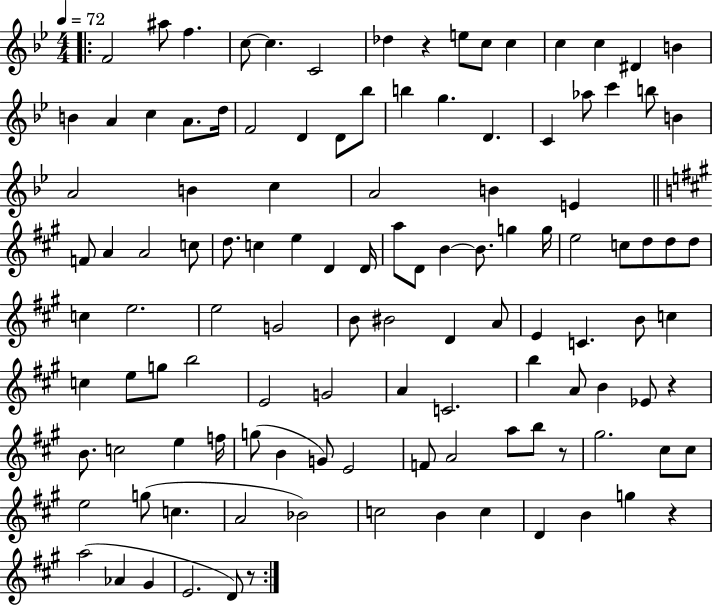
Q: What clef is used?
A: treble